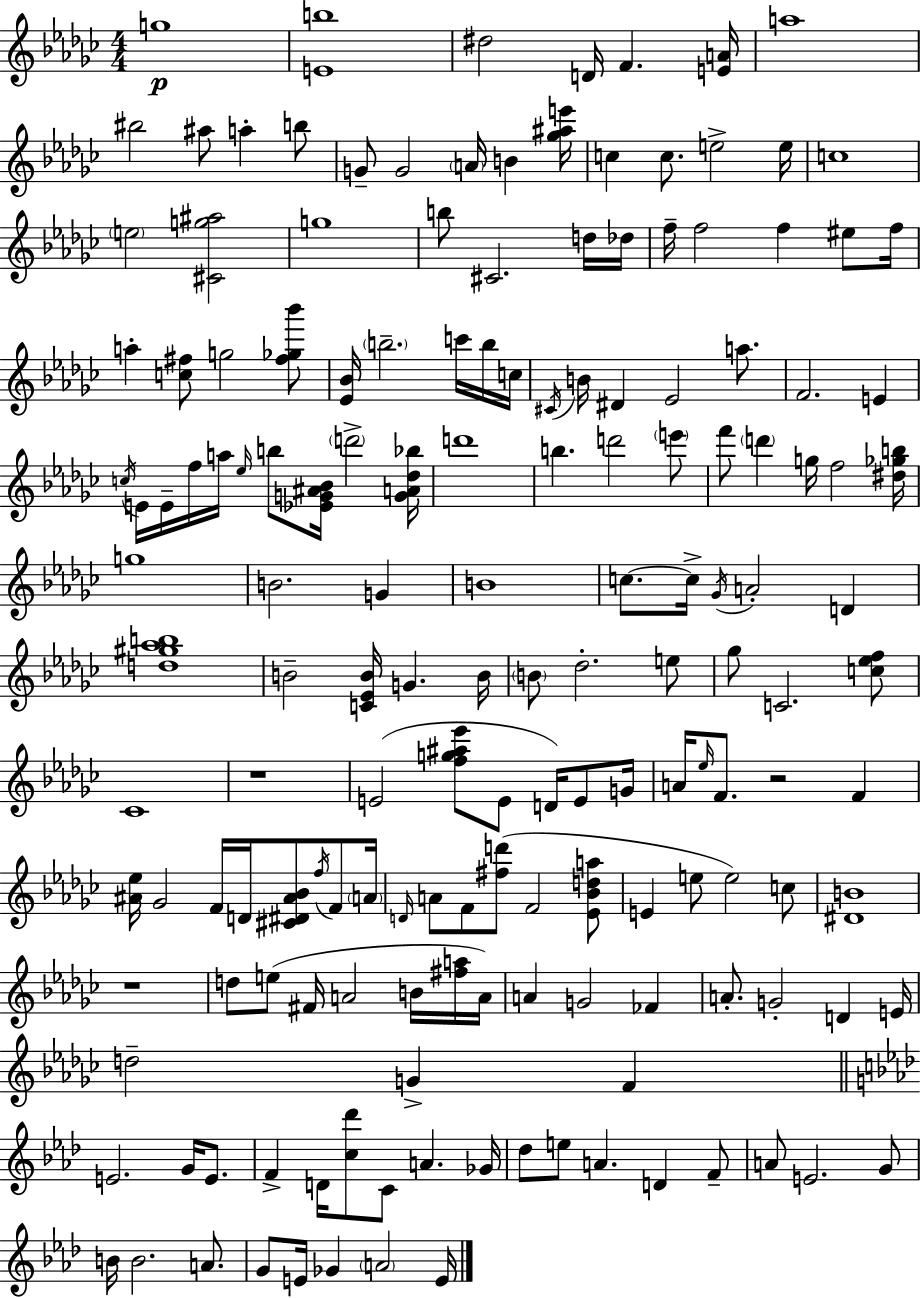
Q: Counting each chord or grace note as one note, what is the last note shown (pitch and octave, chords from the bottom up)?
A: E4